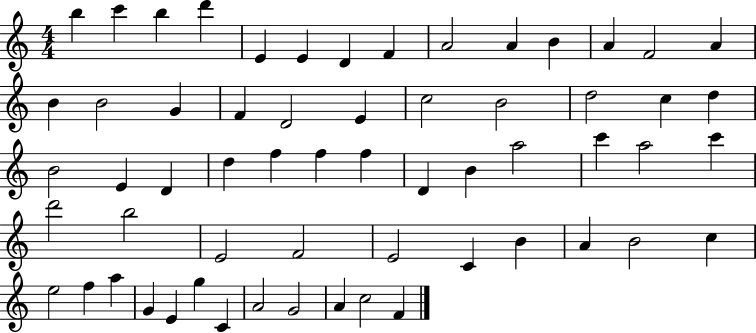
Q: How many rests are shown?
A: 0